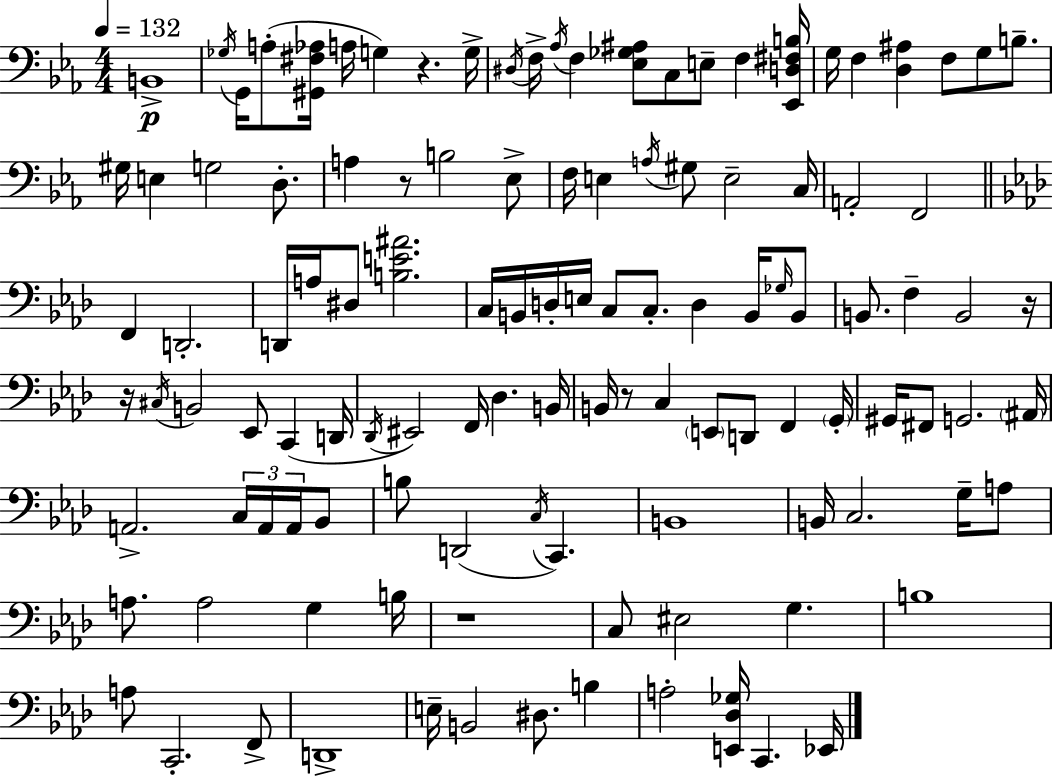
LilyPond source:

{
  \clef bass
  \numericTimeSignature
  \time 4/4
  \key ees \major
  \tempo 4 = 132
  b,1->\p | \acciaccatura { ges16 } g,16 a8-.( <gis, fis aes>16 a16 g4) r4. g16-> | \acciaccatura { dis16 } f16-> \acciaccatura { aes16 } f4 <ees ges ais>8 c8 e8-- f4 <ees, d fis b>16 | g16 f4 <d ais>4 f8 g8 b8.-- | \break gis16 e4 g2 d8.-. | a4 r8 b2 ees8-> | f16 e4 \acciaccatura { a16 } gis8 e2-- c16 | a,2-. f,2 | \break \bar "||" \break \key aes \major f,4 d,2.-. | d,16 a16 dis8 <b e' ais'>2. | c16 b,16 d16-. e16 c8 c8.-. d4 b,16 \grace { ges16 } b,8 | b,8. f4-- b,2 r16 | \break r16 \acciaccatura { cis16 } b,2 ees,8 c,4( d,16 | \acciaccatura { des,16 } eis,2) f,16 des4. b,16 | b,16 r8 c4 \parenthesize e,8 d,8 f,4 \parenthesize g,16-. | gis,16 fis,8 g,2. \parenthesize ais,16 | \break a,2.-> \tuplet 3/2 { c16 a,16 a,16 } bes,8 | b8 d,2( \acciaccatura { c16 } c,4.) | b,1 | b,16 c2. g16-- a8 | \break a8. a2 g4 b16 | r1 | c8 eis2 g4. | b1 | \break a8 c,2.-. f,8-> | d,1-> | e16-- b,2 dis8. b4 | a2-. <e, des ges>16 c,4. ees,16 | \break \bar "|."
}